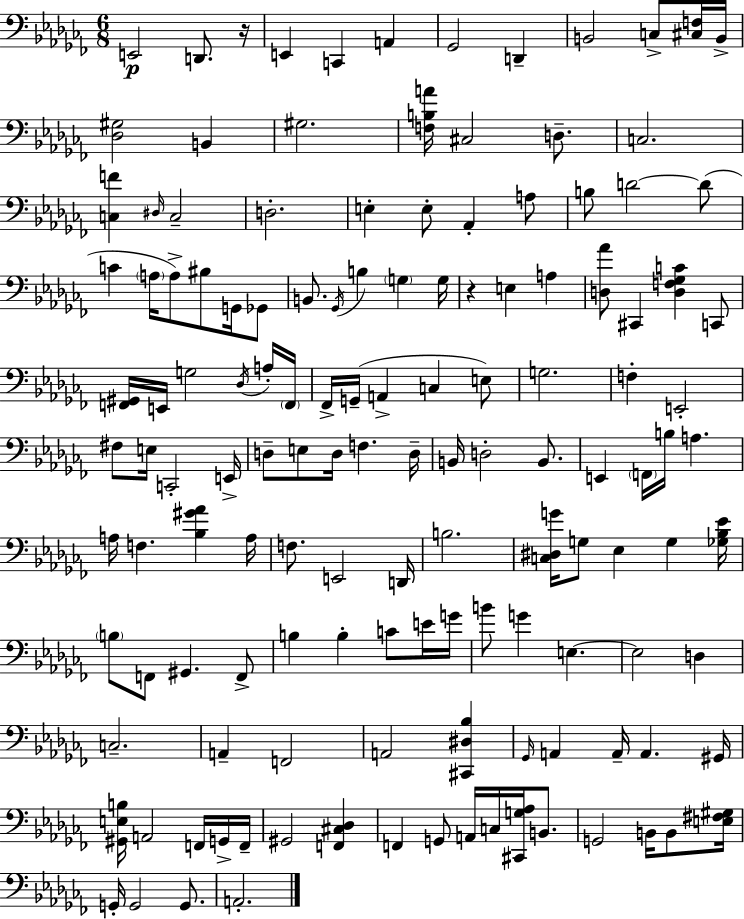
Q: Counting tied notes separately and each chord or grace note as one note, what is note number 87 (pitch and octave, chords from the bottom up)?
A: Eb3